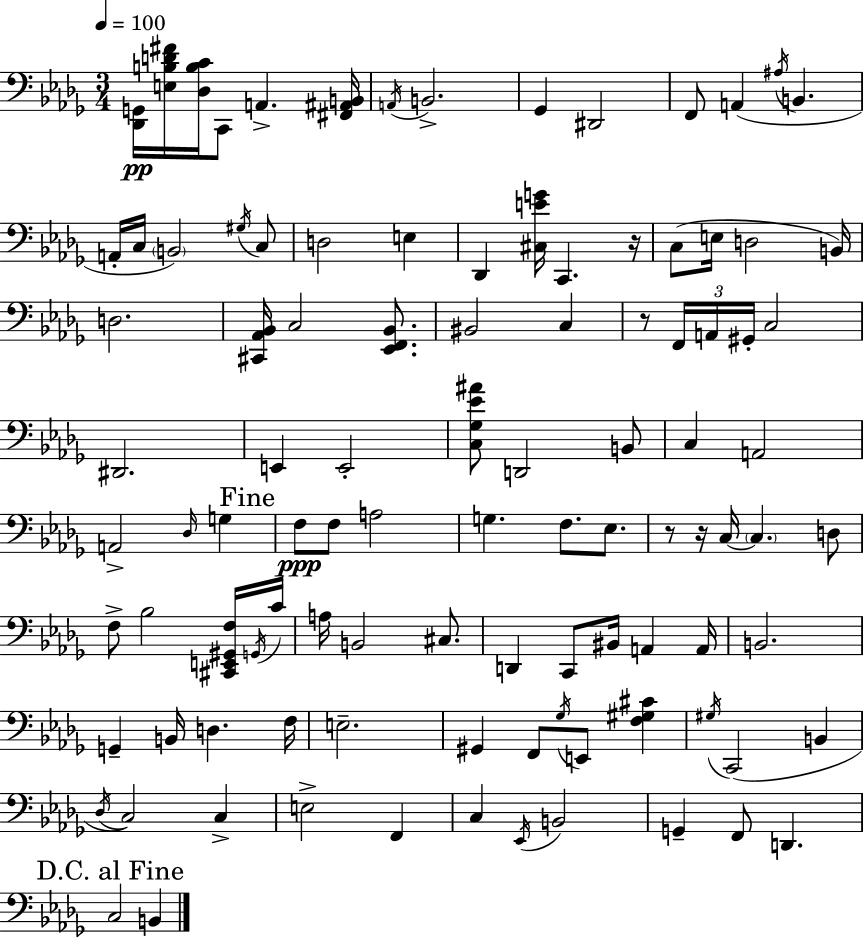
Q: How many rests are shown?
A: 4